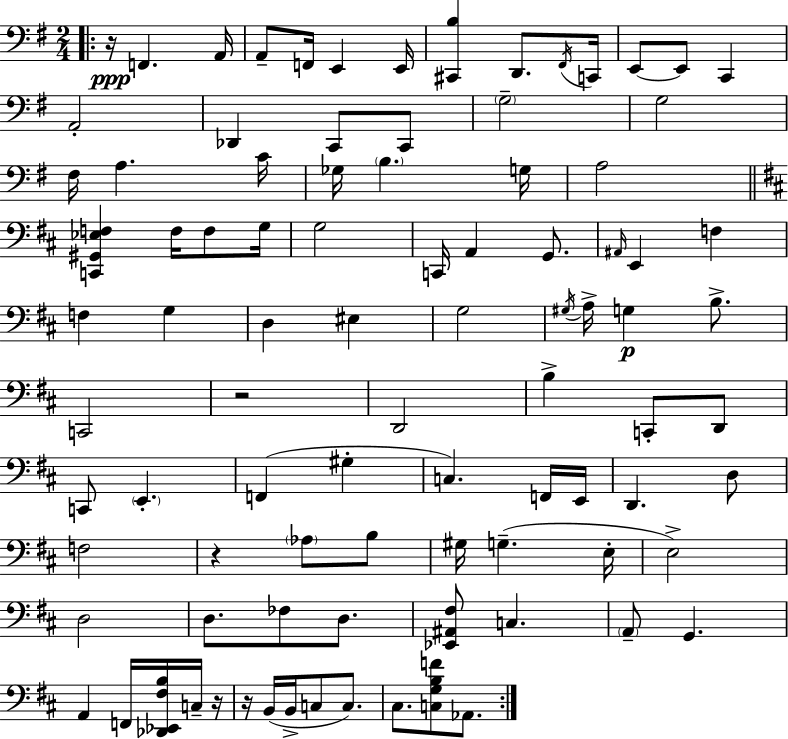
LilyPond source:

{
  \clef bass
  \numericTimeSignature
  \time 2/4
  \key g \major
  \repeat volta 2 { \bar ".|:" r16\ppp f,4. a,16 | a,8-- f,16 e,4 e,16 | <cis, b>4 d,8. \acciaccatura { fis,16 } c,16 | e,8~ e,8 c,4 | \break a,2-. | des,4 c,8 c,8 | \parenthesize g2-- | g2 | \break fis16 a4. c'16 | ges16 \parenthesize b4. g16 | a2 | \bar "||" \break \key b \minor <c, gis, ees f>4 f16 f8 g16 | g2 | c,16 a,4 g,8. | \grace { ais,16 } e,4 f4 | \break f4 g4 | d4 eis4 | g2 | \acciaccatura { gis16 } a16-> g4\p b8.-> | \break c,2 | r2 | d,2 | b4-> c,8-. d,8 | \break c,8 \parenthesize e,4.-. | f,4( gis4-. | c4.) f,16 e,16 | d,4. d8 | \break f2 | r4 \parenthesize aes8 b8 | gis16 g4.--( e16-. | e2->) | \break d2 | d8. fes8 d8. | <ees, ais, fis>8 c4. | \parenthesize a,8-- g,4. | \break a,4 f,16 <des, ees, fis b>16 c16-- r16 | r16 b,16( b,16-> c8 c8.) | cis8. <c g b f'>8 aes,8. | }
}